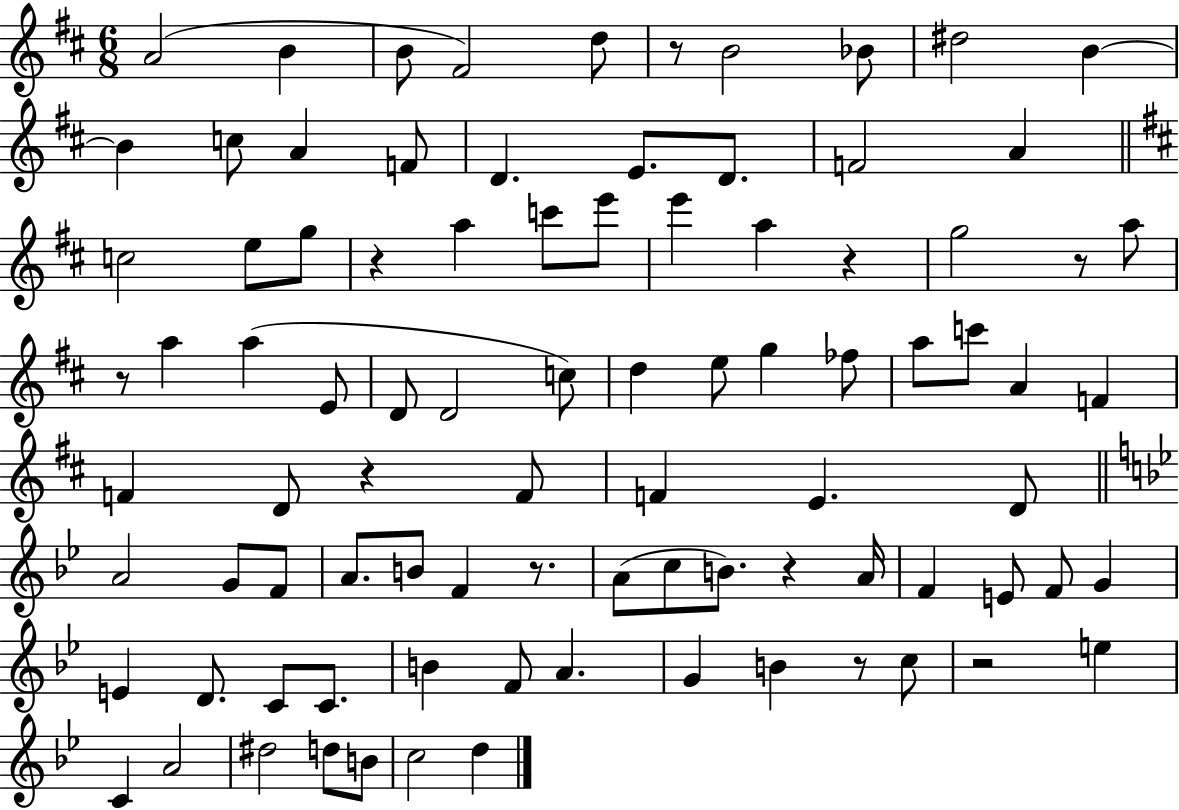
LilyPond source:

{
  \clef treble
  \numericTimeSignature
  \time 6/8
  \key d \major
  a'2( b'4 | b'8 fis'2) d''8 | r8 b'2 bes'8 | dis''2 b'4~ | \break b'4 c''8 a'4 f'8 | d'4. e'8. d'8. | f'2 a'4 | \bar "||" \break \key d \major c''2 e''8 g''8 | r4 a''4 c'''8 e'''8 | e'''4 a''4 r4 | g''2 r8 a''8 | \break r8 a''4 a''4( e'8 | d'8 d'2 c''8) | d''4 e''8 g''4 fes''8 | a''8 c'''8 a'4 f'4 | \break f'4 d'8 r4 f'8 | f'4 e'4. d'8 | \bar "||" \break \key bes \major a'2 g'8 f'8 | a'8. b'8 f'4 r8. | a'8( c''8 b'8.) r4 a'16 | f'4 e'8 f'8 g'4 | \break e'4 d'8. c'8 c'8. | b'4 f'8 a'4. | g'4 b'4 r8 c''8 | r2 e''4 | \break c'4 a'2 | dis''2 d''8 b'8 | c''2 d''4 | \bar "|."
}